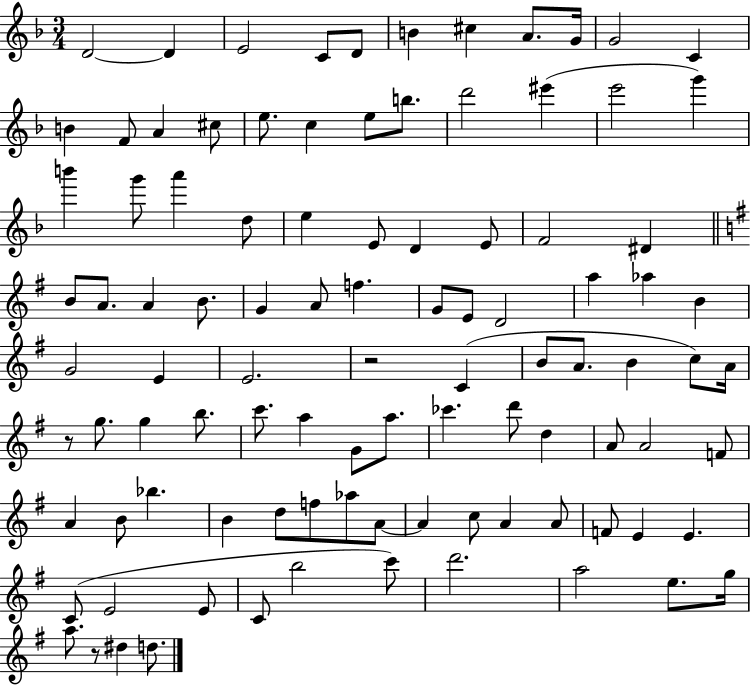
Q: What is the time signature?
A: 3/4